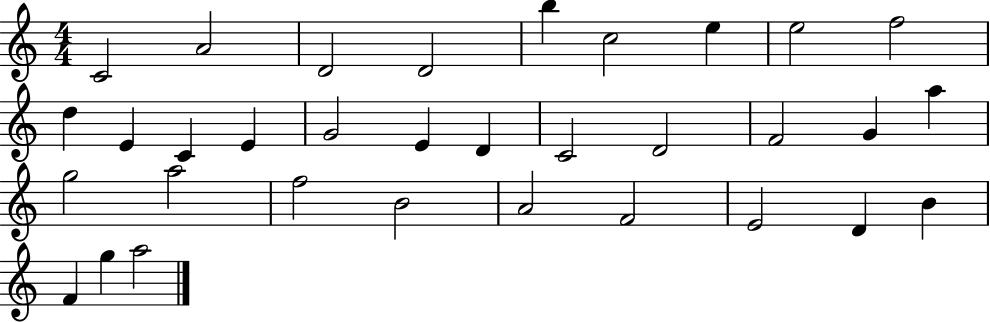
X:1
T:
M:4/4
L:1/8
K:C
C4 A4 | D4 D4 | b2 c4 e2 | e4 f4 |
d2 E2 C2 E2 | G4 E2 D2 | C4 D4 | F4 G2 a2 |
g4 a4 | f4 B4 | A4 F4 | E4 D2 B2 |
F2 g2 a4 |]